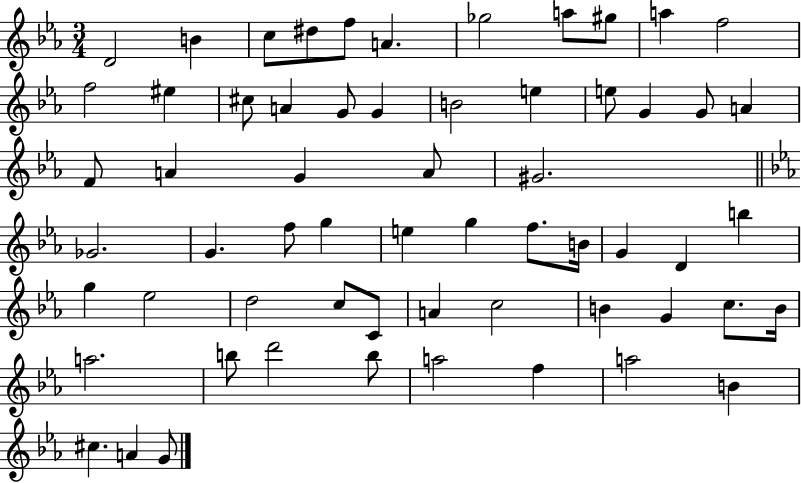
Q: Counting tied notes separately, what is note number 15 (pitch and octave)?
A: A4